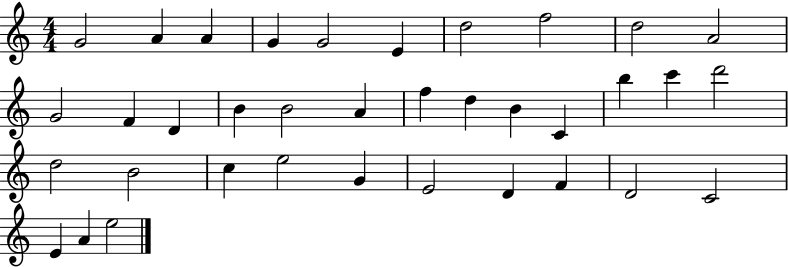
G4/h A4/q A4/q G4/q G4/h E4/q D5/h F5/h D5/h A4/h G4/h F4/q D4/q B4/q B4/h A4/q F5/q D5/q B4/q C4/q B5/q C6/q D6/h D5/h B4/h C5/q E5/h G4/q E4/h D4/q F4/q D4/h C4/h E4/q A4/q E5/h